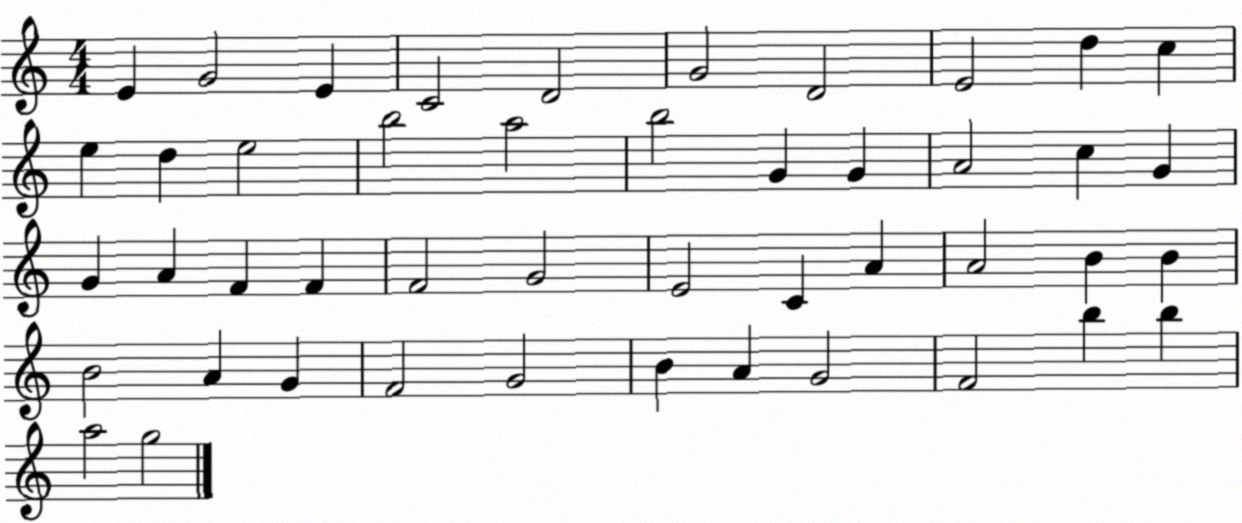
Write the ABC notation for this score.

X:1
T:
M:4/4
L:1/8
K:C
E2 G4 E2 | C4 D4 | G4 D4 | E4 d2 c2 |
e2 d2 e4 | b4 a4 | b4 G2 G2 | A4 c2 G2 |
G2 A2 F2 F2 | F4 G4 | E4 C2 A2 | A4 B2 B2 |
B4 A2 G2 | F4 G4 | B2 A2 G4 | F4 b2 b2 |
a4 g4 |]